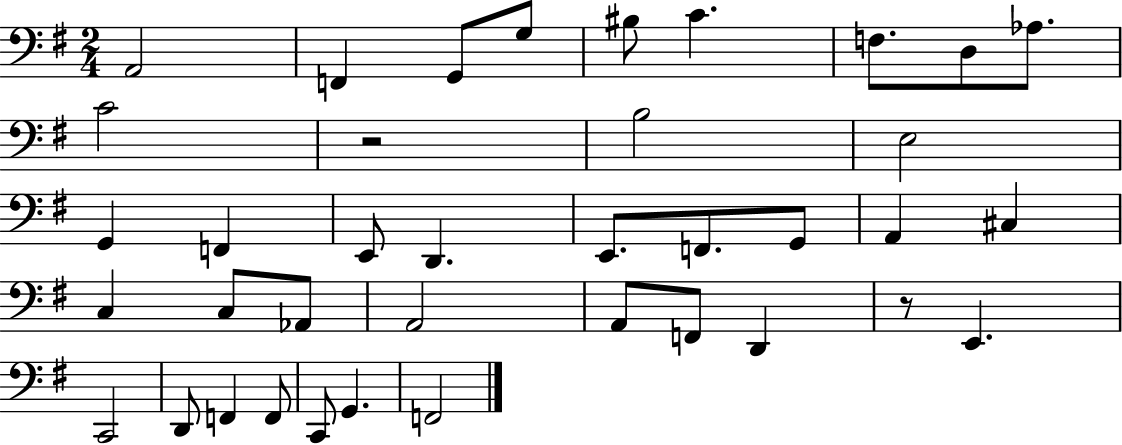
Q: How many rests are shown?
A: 2